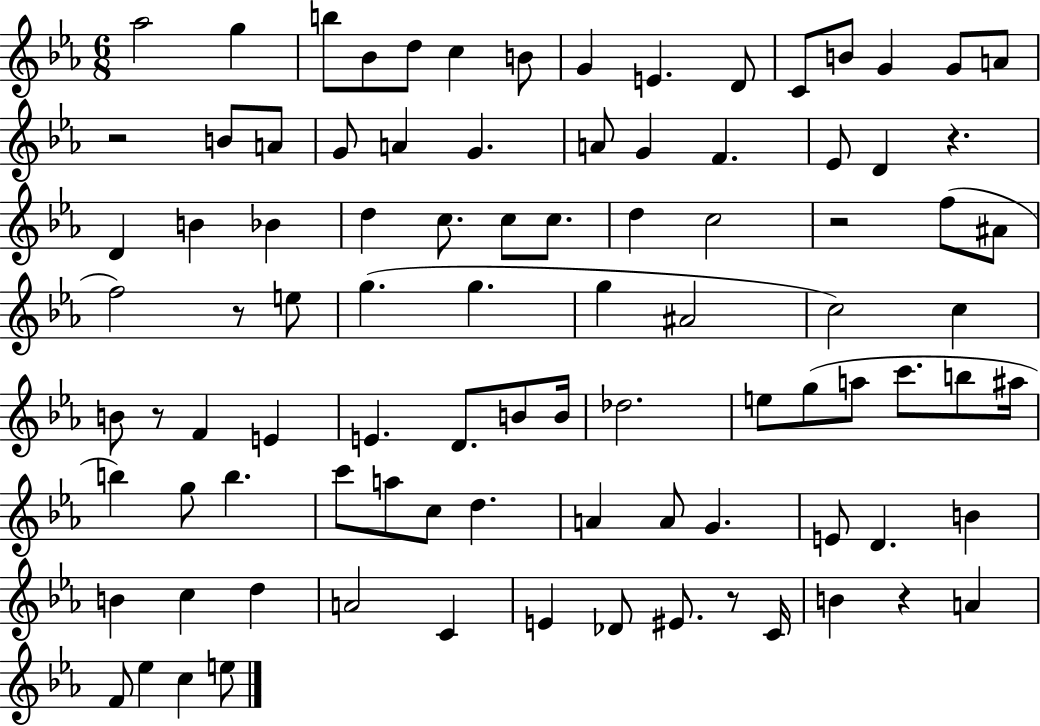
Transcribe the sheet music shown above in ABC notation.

X:1
T:
M:6/8
L:1/8
K:Eb
a4 g2 | =b _B d c2 =B | G2 =E3 D | C =B G2 G =A |
z4 =B =A | G =A2 G3 | =A G2 F3 | E D2 z3 |
D2 =B2 _B2 | d2 c3/2 c c3/2 | d2 c4 | z4 (f ^A |
f4) z =e | (g3 g3 | g2 ^A4 | c4) c2 |
=B z F2 =E2 | =E3 D3/2 =B =B/2 | _d6 | =e (g =a c'3/2 =b ^a/2 |
=b2) g =b3 | c' =a c d3 | =A2 =A G3 | =E D3 =B2 |
=B2 c2 d2 | =A4 C2 | =E2 _D ^E3/2 z C/2 | =B2 z2 =A2 |
F e2 c2 =e |]